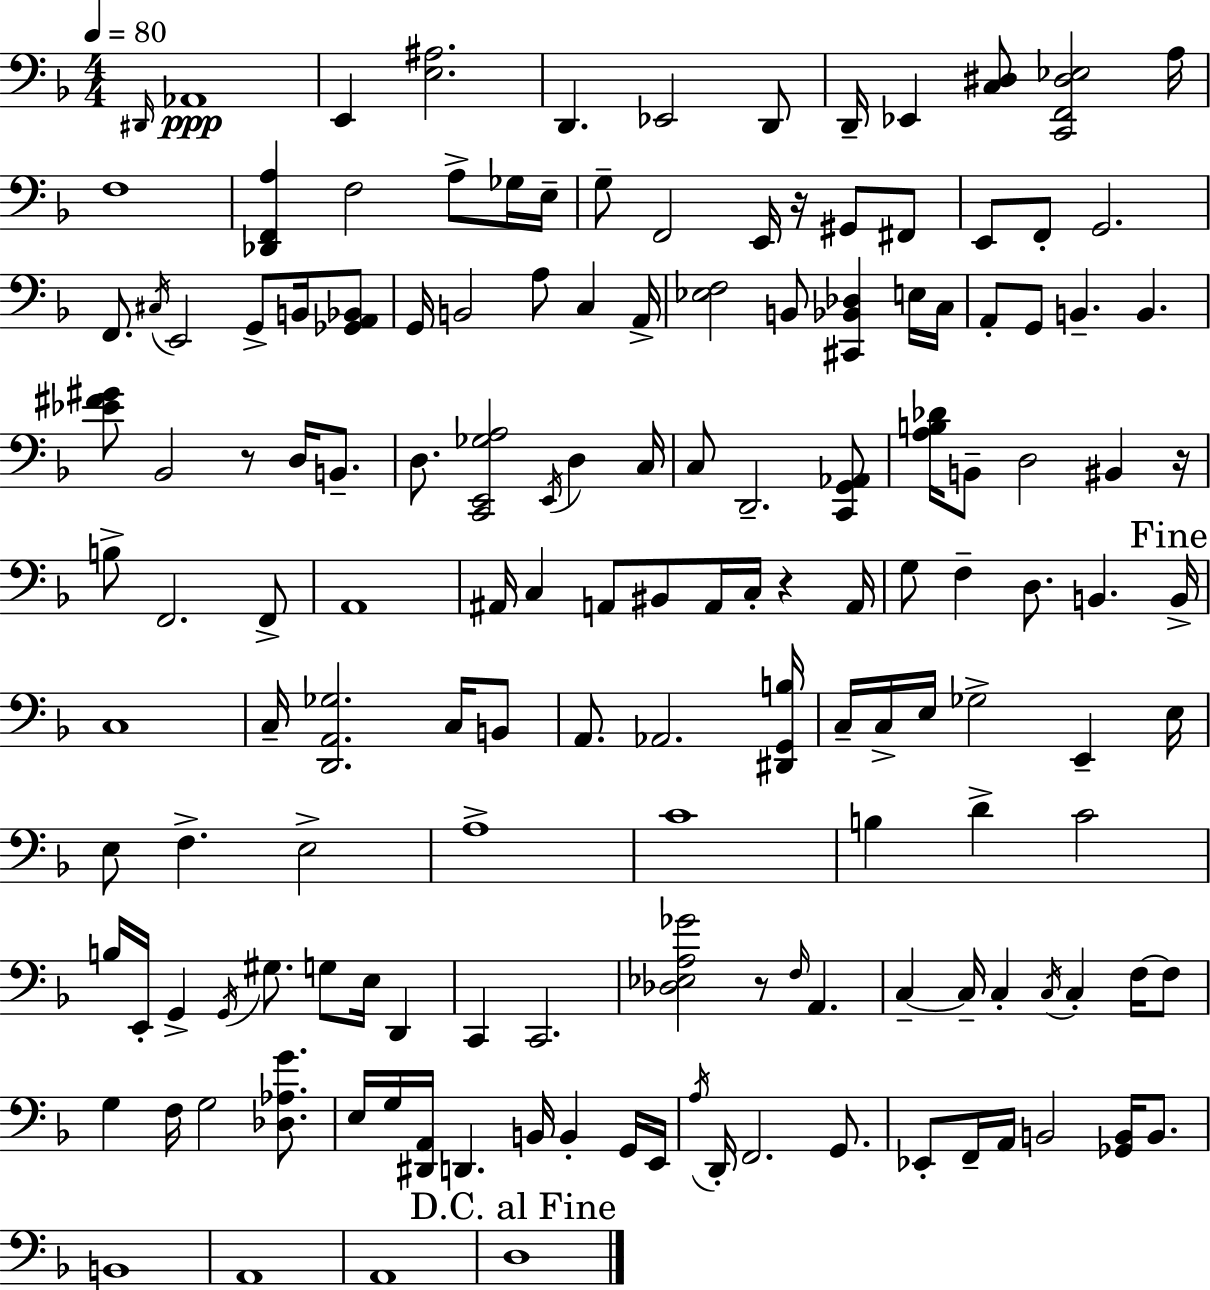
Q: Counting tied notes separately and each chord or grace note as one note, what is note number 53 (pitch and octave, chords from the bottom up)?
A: E2